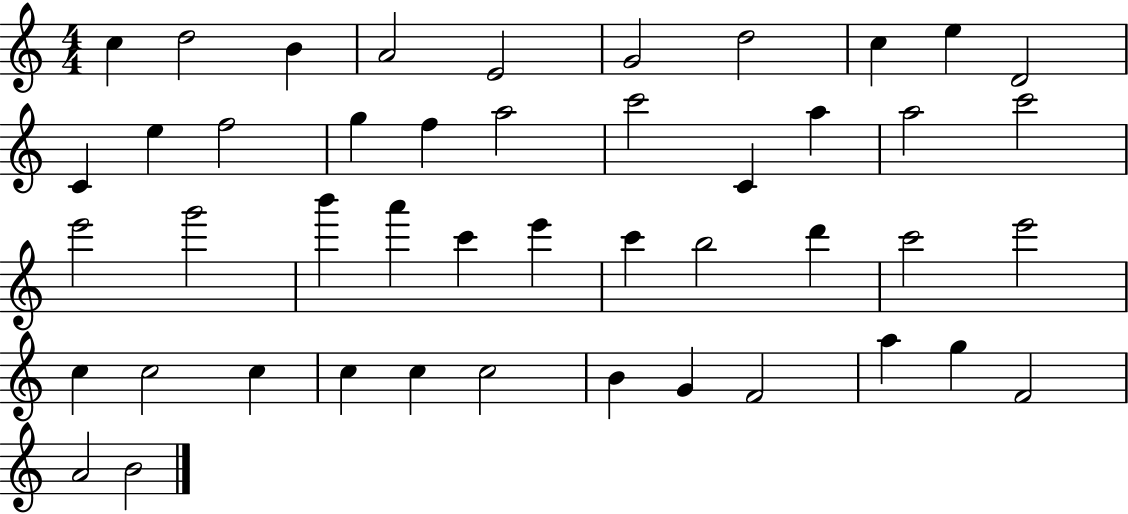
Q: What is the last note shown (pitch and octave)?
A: B4